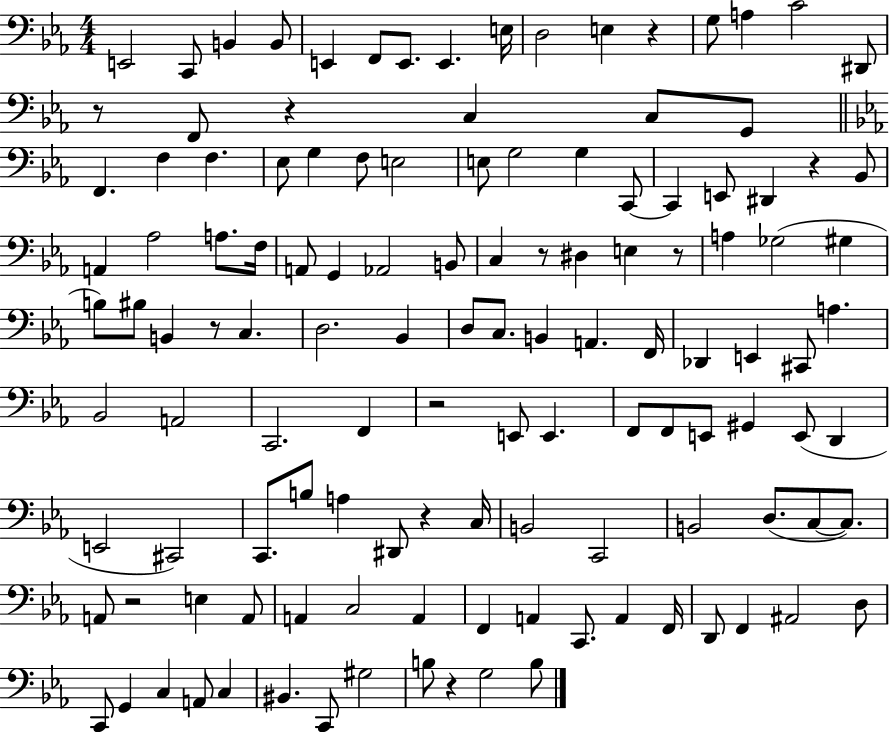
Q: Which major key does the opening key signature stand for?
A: Eb major